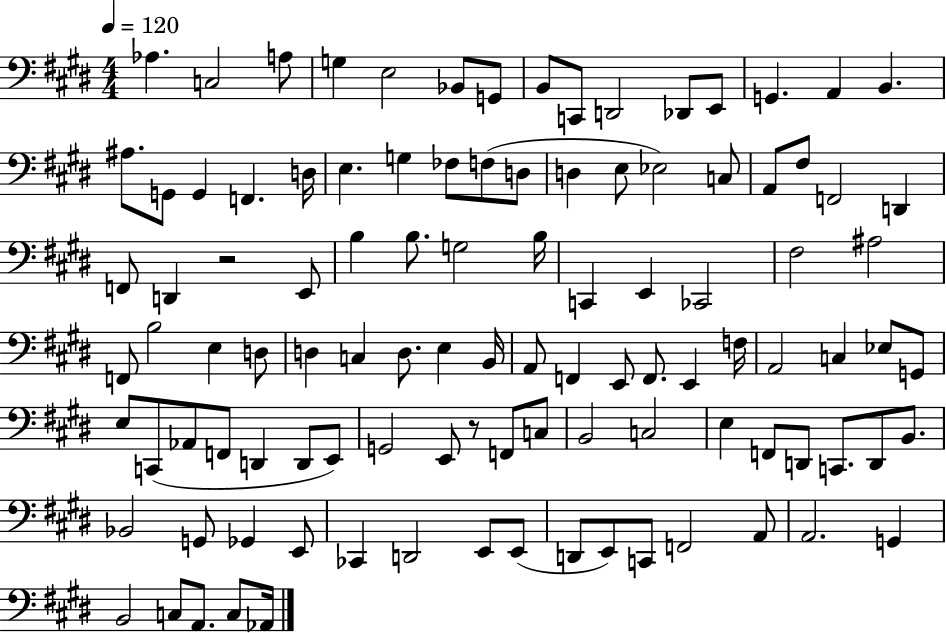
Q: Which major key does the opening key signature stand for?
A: E major